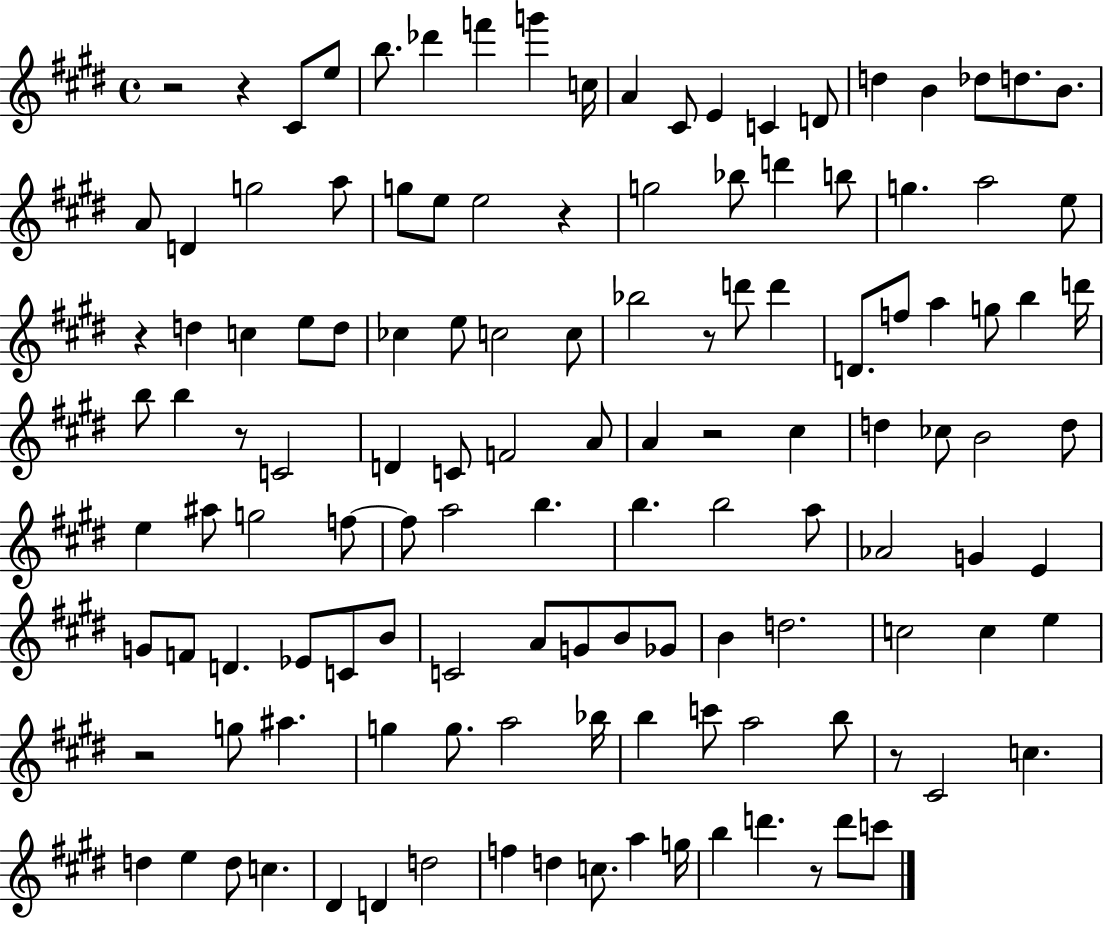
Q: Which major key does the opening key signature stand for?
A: E major